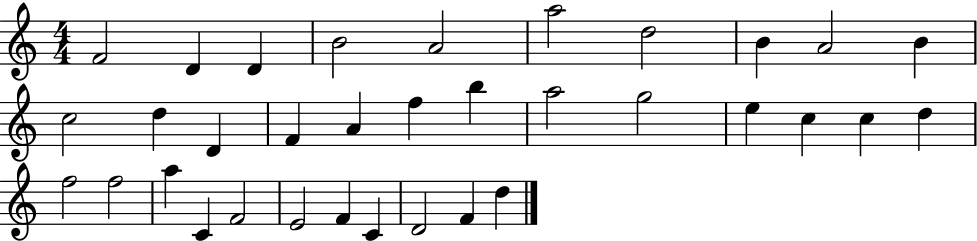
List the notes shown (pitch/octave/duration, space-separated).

F4/h D4/q D4/q B4/h A4/h A5/h D5/h B4/q A4/h B4/q C5/h D5/q D4/q F4/q A4/q F5/q B5/q A5/h G5/h E5/q C5/q C5/q D5/q F5/h F5/h A5/q C4/q F4/h E4/h F4/q C4/q D4/h F4/q D5/q